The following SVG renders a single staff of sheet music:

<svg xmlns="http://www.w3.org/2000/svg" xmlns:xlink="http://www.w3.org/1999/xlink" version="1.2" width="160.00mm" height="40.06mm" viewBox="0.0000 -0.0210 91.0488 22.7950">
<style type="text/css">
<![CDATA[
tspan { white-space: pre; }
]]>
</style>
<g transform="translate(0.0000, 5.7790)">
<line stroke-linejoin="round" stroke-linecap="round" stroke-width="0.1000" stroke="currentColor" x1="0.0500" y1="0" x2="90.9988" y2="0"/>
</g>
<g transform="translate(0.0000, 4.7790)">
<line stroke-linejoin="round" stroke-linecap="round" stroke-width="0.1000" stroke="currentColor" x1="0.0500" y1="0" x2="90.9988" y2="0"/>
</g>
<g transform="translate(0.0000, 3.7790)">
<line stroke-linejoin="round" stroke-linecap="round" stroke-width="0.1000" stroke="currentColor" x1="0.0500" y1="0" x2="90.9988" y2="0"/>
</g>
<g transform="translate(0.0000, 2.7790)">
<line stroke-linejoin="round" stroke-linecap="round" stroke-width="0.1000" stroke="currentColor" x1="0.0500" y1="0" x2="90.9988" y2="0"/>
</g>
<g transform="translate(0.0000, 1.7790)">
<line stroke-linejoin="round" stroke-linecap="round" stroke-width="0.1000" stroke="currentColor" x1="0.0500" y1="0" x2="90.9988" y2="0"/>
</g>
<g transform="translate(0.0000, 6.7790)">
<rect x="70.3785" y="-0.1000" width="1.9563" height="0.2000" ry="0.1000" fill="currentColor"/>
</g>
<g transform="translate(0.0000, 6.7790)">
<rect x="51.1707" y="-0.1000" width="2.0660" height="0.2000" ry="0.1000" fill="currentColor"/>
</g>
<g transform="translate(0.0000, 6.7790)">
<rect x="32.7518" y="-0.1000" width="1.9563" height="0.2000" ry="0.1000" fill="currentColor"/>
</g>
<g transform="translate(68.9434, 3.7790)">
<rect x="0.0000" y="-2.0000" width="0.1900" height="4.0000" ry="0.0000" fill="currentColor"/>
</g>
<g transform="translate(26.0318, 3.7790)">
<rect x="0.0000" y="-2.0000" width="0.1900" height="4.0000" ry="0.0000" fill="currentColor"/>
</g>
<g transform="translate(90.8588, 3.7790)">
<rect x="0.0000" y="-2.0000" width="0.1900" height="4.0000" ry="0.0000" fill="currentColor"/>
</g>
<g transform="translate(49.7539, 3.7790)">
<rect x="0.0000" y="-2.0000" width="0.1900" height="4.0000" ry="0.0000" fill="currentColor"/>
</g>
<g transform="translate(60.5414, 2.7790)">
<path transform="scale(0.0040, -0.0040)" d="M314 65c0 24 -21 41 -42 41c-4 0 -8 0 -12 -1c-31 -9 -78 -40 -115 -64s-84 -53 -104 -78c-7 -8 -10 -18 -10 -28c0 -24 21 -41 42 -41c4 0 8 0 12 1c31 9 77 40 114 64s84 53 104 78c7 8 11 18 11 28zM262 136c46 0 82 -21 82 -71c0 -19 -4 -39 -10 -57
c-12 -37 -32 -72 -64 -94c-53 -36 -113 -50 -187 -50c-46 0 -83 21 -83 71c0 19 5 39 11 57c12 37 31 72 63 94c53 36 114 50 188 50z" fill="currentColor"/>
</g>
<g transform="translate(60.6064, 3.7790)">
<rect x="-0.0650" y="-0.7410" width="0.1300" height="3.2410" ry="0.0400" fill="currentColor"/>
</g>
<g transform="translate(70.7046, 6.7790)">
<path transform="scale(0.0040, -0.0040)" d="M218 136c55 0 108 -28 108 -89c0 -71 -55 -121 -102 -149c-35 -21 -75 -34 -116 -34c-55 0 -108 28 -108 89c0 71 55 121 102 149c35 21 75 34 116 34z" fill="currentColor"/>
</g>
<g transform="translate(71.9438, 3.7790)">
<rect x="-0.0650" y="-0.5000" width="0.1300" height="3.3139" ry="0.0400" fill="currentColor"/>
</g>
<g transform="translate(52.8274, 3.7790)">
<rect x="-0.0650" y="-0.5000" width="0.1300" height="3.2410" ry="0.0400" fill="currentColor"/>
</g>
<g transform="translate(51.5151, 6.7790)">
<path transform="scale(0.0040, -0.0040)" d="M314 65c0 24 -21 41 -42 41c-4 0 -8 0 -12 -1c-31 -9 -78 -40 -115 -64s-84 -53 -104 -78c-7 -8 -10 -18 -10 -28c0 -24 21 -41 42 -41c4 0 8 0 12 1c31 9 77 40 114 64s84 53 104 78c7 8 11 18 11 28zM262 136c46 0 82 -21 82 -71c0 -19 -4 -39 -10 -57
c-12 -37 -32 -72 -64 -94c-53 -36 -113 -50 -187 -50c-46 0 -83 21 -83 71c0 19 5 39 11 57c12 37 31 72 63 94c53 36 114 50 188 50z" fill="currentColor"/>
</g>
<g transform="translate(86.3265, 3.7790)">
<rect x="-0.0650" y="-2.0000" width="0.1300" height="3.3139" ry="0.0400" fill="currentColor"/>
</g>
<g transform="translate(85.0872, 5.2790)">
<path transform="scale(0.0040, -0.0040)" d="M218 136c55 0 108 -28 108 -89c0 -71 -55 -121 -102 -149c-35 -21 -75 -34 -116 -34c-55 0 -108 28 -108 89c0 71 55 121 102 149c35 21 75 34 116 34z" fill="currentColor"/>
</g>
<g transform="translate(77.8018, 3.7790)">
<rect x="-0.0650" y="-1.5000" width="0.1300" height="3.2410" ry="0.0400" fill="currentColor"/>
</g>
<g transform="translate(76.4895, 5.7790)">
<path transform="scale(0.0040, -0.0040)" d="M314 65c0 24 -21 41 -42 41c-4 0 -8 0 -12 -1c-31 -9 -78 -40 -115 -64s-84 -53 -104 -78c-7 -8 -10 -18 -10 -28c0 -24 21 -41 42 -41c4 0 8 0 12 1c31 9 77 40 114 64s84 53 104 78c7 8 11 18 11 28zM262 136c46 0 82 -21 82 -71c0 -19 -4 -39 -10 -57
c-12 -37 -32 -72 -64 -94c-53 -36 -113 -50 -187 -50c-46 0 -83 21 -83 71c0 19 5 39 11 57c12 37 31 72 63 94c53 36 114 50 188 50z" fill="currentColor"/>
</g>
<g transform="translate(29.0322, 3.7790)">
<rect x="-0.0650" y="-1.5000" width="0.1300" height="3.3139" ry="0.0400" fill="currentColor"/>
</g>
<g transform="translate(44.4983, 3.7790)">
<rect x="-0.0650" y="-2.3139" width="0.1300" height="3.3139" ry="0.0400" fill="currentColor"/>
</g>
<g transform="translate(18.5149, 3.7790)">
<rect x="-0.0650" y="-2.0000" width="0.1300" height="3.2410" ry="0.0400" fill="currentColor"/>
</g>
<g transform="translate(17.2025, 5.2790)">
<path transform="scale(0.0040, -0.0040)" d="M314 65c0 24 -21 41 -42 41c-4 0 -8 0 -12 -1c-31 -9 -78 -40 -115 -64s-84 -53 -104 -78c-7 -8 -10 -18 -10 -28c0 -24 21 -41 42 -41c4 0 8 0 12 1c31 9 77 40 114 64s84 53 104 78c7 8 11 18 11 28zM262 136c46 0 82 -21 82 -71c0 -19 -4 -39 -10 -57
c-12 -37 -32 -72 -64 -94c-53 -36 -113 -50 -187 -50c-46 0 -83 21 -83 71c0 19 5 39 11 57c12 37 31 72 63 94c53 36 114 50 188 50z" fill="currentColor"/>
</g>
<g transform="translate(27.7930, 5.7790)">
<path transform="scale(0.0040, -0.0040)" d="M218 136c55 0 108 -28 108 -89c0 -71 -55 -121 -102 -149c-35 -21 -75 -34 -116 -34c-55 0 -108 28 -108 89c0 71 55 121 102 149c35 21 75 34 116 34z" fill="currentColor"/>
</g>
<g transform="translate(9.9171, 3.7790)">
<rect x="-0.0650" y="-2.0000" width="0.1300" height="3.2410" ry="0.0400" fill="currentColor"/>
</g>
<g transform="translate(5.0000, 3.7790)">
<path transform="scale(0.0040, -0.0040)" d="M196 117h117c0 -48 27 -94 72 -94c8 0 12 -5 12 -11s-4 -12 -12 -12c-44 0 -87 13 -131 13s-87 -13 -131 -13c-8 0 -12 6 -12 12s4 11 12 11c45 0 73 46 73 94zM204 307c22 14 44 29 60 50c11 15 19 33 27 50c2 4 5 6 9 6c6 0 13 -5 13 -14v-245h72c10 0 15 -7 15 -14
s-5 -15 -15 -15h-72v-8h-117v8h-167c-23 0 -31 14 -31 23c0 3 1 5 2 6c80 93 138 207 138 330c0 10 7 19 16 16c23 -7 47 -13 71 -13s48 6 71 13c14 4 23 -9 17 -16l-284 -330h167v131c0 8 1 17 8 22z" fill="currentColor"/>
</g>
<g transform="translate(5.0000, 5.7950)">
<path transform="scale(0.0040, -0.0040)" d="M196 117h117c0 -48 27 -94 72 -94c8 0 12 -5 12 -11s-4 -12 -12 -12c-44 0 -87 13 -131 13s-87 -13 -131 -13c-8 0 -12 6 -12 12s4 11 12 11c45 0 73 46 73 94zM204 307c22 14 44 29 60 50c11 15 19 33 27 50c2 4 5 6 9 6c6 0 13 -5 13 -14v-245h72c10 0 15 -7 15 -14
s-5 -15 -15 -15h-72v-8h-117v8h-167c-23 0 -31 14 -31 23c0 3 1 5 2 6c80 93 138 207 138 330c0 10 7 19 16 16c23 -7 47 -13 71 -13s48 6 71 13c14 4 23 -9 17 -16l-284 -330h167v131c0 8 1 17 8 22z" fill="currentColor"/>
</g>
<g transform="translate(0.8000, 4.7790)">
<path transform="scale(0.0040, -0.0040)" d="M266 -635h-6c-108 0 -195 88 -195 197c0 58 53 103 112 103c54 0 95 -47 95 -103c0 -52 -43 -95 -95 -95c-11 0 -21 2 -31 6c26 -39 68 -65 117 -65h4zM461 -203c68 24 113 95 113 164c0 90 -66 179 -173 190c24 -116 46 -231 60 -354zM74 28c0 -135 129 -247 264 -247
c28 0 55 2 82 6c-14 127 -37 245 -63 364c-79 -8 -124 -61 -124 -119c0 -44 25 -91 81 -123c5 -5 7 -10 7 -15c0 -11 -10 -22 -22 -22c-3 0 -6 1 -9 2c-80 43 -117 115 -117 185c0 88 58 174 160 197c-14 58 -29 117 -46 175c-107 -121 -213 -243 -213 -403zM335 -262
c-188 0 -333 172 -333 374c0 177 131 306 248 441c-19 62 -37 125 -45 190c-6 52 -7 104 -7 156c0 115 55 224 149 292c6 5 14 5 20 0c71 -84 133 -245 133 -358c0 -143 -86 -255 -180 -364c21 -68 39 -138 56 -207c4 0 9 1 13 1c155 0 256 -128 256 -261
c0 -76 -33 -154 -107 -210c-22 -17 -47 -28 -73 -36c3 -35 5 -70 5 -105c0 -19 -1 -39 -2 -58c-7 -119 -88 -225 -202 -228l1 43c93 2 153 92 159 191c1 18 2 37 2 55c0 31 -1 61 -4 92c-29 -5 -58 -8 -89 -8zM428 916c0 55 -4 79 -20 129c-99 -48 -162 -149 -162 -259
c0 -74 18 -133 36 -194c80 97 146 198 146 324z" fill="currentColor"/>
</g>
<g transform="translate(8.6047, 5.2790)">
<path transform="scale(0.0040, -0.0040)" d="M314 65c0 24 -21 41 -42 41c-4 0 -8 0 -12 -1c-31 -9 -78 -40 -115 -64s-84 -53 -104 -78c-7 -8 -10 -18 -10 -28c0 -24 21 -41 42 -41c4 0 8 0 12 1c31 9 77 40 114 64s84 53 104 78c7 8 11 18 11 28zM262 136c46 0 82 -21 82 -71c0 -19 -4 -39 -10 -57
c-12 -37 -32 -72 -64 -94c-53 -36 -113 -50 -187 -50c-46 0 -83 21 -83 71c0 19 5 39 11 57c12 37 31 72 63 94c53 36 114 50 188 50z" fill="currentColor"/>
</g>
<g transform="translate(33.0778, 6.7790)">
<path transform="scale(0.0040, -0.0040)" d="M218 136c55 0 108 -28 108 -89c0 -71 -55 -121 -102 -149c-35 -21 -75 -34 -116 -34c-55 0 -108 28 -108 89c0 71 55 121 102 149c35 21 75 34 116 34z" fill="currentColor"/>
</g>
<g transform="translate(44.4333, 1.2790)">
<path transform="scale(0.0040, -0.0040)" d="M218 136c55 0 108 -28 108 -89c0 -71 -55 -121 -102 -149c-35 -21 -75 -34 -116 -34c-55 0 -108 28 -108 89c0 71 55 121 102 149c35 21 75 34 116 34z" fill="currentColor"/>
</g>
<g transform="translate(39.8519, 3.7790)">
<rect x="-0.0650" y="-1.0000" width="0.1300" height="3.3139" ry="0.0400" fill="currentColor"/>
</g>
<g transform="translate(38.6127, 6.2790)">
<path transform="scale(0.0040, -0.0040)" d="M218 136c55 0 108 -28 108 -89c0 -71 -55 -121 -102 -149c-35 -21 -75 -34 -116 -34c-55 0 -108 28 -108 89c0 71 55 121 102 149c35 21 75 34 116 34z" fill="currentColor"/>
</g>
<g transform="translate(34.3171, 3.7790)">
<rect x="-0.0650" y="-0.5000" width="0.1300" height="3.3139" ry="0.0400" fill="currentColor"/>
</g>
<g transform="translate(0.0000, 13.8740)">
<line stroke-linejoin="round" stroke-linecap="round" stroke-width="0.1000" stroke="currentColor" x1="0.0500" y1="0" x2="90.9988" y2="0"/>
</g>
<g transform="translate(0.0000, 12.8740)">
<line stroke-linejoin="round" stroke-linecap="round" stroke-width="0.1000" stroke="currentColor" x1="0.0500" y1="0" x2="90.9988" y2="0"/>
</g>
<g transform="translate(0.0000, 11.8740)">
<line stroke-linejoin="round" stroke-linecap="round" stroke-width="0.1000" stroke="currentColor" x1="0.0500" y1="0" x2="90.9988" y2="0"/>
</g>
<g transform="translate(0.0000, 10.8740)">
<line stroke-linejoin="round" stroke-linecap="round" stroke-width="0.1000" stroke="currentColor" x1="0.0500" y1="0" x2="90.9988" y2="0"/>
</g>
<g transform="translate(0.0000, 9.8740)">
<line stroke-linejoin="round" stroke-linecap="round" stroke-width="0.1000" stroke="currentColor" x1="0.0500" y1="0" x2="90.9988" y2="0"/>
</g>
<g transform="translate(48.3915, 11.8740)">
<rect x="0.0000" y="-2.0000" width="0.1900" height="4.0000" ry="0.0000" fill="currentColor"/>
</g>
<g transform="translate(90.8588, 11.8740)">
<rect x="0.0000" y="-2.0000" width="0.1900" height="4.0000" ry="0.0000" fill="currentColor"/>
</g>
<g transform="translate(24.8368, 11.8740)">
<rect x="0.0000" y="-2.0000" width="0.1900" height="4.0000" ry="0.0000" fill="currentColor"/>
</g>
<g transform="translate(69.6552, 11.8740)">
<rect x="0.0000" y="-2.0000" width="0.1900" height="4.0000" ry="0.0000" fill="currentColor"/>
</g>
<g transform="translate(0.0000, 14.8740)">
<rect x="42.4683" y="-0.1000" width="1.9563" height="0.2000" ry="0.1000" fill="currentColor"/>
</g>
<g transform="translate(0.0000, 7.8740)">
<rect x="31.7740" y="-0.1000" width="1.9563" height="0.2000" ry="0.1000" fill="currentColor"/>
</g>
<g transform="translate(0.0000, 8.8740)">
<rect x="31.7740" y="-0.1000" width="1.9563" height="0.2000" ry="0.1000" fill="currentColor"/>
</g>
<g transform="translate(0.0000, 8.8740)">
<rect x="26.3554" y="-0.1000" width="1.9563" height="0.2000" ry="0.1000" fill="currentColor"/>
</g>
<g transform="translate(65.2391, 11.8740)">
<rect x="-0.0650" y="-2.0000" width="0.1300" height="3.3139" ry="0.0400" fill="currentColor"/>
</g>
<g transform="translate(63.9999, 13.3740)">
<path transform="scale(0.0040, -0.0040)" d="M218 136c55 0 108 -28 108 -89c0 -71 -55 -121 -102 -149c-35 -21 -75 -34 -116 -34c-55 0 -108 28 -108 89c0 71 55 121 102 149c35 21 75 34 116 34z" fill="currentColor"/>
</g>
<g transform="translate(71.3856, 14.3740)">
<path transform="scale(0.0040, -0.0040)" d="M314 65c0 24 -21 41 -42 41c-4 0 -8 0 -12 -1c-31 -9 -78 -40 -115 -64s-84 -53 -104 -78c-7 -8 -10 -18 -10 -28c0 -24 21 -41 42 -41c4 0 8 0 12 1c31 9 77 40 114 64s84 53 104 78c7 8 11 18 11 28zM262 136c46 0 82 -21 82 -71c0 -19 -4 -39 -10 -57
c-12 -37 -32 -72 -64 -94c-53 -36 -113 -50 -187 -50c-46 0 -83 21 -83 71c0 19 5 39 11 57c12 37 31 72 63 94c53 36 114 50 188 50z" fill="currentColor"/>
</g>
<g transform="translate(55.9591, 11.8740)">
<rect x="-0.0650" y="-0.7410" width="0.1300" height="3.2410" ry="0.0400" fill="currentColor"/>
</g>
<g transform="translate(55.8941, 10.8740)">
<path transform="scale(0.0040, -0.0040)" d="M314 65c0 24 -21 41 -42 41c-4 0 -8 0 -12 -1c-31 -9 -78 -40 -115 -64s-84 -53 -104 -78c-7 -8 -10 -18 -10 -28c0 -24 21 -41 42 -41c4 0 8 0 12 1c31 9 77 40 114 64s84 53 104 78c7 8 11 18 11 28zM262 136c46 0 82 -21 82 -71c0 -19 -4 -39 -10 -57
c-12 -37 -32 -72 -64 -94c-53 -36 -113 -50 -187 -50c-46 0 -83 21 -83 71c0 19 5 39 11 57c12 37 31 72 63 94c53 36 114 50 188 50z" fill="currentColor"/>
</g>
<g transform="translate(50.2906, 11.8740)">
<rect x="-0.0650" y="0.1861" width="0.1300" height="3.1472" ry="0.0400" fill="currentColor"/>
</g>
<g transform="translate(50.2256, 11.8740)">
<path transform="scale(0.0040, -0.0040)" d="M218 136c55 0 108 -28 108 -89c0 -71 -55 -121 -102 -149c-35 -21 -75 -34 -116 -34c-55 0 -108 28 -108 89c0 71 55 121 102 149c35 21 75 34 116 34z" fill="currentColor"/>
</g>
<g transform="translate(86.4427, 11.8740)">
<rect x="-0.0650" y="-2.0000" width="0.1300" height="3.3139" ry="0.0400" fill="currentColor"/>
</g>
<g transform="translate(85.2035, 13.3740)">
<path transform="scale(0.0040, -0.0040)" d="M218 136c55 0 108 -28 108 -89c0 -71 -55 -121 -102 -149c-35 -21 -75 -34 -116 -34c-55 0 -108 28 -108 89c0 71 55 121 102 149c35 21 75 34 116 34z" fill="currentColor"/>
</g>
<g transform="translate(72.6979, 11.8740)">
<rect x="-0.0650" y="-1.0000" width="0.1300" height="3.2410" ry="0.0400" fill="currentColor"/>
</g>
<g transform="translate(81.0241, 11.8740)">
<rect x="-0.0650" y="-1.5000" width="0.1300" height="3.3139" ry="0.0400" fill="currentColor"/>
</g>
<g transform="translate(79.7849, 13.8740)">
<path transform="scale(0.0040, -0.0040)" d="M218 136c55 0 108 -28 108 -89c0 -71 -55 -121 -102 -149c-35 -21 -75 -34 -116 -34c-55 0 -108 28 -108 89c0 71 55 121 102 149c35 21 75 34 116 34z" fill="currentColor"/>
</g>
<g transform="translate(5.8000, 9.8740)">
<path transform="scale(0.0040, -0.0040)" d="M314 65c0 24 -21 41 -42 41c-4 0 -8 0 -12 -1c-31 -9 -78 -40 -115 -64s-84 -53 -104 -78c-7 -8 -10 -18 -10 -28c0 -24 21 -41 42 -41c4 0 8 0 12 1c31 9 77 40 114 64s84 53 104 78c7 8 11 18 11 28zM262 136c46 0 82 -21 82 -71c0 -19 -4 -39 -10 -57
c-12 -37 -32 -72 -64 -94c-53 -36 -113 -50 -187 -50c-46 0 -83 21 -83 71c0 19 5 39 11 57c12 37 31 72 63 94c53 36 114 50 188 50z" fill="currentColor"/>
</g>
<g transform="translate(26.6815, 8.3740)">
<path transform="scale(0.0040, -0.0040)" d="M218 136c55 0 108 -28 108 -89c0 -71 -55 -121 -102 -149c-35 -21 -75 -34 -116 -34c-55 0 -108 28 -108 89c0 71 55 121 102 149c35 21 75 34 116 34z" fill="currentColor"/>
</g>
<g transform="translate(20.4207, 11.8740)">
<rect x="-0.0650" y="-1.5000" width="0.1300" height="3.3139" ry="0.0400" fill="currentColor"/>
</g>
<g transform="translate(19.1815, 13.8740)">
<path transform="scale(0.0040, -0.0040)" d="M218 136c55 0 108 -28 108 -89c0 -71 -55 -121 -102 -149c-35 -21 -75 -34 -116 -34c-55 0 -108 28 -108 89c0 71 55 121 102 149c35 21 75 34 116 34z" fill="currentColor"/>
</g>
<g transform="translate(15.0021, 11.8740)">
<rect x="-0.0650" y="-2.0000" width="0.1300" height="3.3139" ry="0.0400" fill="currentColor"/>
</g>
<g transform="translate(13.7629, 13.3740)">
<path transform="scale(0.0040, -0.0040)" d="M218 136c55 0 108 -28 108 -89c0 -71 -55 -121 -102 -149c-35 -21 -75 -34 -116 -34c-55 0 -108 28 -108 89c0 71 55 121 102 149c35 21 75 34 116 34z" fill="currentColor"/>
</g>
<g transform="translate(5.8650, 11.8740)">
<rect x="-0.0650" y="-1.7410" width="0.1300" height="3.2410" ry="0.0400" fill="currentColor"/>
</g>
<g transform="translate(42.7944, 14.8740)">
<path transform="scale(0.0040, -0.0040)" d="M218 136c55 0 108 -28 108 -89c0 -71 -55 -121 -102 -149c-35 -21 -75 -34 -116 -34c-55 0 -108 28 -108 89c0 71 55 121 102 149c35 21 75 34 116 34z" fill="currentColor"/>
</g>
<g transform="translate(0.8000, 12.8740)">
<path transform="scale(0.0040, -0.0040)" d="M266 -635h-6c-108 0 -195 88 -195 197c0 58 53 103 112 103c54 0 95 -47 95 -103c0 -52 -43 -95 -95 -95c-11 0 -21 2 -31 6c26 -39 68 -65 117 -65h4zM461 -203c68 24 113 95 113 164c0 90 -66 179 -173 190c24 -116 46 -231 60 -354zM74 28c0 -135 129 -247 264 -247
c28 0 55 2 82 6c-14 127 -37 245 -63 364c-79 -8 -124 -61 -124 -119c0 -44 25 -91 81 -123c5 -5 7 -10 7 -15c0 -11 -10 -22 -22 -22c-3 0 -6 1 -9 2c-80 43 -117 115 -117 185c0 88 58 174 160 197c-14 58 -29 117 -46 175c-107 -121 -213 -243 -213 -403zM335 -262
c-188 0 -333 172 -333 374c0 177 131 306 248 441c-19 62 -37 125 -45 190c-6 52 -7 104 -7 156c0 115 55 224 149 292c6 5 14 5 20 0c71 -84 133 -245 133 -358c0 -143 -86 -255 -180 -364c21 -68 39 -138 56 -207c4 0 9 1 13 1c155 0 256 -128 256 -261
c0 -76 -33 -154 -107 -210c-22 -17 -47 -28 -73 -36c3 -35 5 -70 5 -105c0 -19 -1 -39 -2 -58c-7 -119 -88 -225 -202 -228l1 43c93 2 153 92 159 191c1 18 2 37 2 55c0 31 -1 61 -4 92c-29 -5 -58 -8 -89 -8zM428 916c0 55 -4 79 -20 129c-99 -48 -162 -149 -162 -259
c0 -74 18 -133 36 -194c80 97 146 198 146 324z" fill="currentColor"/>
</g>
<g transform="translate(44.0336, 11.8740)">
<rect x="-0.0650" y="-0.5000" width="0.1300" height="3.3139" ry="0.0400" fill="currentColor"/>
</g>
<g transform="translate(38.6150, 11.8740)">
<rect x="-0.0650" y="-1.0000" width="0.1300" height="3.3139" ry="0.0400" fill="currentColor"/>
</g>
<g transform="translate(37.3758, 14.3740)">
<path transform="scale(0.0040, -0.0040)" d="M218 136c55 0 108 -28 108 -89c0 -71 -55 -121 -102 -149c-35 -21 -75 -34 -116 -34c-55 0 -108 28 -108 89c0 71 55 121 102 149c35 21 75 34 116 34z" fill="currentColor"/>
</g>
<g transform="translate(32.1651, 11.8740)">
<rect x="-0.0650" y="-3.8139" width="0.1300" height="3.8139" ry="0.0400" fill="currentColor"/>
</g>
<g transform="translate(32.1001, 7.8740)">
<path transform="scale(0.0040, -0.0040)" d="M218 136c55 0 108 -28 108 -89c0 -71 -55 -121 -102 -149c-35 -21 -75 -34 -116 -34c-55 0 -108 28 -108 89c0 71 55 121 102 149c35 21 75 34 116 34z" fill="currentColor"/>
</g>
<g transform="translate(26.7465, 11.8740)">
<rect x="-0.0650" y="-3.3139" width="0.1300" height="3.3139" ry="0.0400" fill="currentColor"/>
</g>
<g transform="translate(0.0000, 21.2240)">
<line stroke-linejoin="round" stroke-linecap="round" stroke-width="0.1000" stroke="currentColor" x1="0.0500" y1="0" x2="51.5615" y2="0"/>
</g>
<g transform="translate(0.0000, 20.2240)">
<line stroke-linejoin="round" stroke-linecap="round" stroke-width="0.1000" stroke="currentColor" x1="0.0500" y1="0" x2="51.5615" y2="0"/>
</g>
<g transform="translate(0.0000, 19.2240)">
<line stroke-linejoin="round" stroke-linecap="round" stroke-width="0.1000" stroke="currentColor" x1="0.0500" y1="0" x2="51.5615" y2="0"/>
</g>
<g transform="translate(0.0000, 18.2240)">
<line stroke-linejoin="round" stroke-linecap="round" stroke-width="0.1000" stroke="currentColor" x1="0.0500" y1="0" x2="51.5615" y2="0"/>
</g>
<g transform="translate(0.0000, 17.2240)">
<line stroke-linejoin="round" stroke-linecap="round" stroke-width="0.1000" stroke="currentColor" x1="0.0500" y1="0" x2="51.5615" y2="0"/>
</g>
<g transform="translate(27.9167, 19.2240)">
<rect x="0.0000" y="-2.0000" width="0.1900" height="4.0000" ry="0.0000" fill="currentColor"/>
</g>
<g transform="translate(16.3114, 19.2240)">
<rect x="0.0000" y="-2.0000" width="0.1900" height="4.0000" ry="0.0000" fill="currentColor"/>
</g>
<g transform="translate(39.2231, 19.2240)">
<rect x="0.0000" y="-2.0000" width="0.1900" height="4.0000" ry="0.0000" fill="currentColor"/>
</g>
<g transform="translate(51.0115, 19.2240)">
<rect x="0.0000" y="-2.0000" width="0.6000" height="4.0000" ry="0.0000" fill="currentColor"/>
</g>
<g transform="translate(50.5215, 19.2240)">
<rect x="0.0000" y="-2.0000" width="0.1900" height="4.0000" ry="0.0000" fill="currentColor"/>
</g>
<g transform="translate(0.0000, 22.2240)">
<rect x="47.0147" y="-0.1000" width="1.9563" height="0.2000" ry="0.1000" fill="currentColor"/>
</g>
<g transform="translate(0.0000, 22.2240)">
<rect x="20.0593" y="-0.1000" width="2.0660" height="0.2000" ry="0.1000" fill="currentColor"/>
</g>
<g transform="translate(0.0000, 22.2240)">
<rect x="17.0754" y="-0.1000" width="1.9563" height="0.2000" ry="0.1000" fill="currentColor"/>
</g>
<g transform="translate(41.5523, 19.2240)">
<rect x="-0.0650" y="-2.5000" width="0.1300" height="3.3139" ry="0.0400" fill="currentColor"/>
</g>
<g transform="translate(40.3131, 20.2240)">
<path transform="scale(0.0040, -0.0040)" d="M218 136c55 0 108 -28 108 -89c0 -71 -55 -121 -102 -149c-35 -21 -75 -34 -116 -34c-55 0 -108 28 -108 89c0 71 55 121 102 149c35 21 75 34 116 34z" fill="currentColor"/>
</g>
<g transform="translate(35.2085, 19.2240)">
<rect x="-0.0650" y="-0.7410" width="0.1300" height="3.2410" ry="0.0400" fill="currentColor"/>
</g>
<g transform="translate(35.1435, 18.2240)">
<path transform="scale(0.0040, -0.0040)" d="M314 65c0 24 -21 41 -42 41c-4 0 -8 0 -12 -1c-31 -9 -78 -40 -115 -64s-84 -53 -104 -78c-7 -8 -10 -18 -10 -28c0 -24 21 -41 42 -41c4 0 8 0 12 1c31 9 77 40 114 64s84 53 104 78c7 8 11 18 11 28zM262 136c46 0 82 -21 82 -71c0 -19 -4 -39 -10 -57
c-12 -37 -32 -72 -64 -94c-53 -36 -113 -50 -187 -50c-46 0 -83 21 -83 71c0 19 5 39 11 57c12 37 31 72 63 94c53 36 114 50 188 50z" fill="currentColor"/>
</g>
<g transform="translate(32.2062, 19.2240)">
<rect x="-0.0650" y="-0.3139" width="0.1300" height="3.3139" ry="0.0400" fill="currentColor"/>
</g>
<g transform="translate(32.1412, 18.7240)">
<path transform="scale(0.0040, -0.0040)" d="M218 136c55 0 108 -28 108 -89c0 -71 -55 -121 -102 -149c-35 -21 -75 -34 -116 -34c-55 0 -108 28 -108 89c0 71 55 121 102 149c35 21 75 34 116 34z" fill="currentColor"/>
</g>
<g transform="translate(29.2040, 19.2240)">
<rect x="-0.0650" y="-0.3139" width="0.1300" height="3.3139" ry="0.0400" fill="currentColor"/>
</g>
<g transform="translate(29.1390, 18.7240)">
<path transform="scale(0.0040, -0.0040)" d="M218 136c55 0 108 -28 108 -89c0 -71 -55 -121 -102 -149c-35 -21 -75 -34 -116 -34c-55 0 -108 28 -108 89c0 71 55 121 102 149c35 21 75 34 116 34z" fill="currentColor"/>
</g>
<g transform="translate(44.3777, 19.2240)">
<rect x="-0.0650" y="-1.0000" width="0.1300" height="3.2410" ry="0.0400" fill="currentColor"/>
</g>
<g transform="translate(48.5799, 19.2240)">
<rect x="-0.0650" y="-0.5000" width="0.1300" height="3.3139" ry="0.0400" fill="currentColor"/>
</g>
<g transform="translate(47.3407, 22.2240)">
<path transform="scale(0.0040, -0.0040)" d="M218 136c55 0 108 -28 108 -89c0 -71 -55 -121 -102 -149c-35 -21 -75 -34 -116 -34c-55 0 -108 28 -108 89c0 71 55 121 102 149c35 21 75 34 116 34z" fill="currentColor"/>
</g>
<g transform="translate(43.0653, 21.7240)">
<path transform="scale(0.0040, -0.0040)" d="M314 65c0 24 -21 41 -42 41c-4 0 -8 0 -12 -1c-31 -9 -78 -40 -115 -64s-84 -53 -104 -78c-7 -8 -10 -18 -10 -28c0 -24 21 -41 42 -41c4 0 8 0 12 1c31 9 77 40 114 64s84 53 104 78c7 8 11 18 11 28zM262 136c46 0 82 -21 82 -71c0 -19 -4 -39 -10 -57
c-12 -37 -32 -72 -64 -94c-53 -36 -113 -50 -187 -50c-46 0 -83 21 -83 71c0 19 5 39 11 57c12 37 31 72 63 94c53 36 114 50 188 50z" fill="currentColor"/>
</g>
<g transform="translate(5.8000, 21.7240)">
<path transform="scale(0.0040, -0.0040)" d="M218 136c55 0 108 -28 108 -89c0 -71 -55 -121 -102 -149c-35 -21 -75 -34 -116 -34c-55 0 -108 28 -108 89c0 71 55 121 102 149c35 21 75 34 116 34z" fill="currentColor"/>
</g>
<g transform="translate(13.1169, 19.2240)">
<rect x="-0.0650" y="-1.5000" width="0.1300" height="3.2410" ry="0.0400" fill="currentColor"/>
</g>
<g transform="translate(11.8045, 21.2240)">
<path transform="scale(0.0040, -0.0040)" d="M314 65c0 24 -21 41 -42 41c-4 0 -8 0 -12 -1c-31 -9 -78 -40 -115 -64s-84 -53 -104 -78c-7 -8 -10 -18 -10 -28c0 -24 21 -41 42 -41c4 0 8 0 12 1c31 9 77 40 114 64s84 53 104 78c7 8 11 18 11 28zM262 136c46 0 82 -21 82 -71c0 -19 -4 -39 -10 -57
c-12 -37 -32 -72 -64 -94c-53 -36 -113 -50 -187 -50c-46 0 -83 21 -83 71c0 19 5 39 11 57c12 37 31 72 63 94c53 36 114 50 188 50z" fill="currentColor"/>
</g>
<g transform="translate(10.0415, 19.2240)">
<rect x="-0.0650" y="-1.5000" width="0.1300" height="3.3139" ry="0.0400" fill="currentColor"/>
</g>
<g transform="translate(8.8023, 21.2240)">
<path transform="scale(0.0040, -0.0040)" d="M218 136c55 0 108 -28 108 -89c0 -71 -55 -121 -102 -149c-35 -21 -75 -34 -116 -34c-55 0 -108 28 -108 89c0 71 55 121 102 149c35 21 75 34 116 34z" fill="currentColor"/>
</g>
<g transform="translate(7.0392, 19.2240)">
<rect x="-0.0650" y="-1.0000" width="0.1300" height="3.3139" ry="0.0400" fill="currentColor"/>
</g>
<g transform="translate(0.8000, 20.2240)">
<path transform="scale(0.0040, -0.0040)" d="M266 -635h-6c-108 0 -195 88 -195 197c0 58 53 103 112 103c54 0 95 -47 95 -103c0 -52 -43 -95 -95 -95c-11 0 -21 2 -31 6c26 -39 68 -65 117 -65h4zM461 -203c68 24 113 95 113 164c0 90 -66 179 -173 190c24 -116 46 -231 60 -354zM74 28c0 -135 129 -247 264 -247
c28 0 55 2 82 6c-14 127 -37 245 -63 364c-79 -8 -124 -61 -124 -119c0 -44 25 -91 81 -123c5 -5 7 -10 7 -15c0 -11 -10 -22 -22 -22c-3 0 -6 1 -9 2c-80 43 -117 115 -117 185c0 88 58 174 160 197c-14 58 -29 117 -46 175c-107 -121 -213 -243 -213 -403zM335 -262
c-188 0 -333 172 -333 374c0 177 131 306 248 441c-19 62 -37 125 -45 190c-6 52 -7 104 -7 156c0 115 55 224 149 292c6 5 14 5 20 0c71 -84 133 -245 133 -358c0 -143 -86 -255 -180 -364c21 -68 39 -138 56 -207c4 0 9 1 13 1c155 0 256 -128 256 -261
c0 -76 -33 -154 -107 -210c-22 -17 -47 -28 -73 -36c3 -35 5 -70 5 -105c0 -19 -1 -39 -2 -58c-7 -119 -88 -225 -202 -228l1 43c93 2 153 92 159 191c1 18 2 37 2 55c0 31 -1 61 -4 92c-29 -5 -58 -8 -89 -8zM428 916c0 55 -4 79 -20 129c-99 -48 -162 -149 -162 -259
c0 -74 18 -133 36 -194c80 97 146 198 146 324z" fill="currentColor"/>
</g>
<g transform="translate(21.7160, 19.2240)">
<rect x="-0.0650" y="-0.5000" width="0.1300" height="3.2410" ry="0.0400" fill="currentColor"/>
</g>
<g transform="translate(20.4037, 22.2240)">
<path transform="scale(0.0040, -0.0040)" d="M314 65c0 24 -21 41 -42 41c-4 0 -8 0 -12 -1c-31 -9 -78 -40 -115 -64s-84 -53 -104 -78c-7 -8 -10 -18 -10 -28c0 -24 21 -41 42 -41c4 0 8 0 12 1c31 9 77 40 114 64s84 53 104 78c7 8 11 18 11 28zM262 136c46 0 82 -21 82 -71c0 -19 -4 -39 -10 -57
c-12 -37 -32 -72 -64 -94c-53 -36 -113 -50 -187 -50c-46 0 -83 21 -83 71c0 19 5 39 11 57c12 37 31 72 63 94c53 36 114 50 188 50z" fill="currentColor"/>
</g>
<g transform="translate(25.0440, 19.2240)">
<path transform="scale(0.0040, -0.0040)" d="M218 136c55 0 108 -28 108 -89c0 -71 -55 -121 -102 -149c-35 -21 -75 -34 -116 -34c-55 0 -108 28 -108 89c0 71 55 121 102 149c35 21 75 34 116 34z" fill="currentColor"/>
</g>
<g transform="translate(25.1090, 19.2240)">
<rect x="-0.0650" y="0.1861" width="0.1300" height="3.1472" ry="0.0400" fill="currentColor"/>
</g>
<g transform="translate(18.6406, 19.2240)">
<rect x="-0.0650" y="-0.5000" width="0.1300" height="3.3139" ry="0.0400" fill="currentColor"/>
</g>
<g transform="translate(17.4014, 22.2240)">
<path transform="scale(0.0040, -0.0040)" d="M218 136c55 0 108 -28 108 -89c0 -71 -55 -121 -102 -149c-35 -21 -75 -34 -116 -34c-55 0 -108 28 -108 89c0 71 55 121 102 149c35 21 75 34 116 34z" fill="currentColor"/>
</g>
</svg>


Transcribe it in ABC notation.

X:1
T:
M:4/4
L:1/8
K:C
F4 F4 | E2 C2 D2 g2 | C4 d4 | C2 E4 F2 |
f4 F2 E2 | b2 c'2 D2 C2 | B2 d4 F2 | D4 E2 F2 |
D2 E2 E4 | C2 C4 B2 | c2 c2 d4 | G2 D4 C2 |]